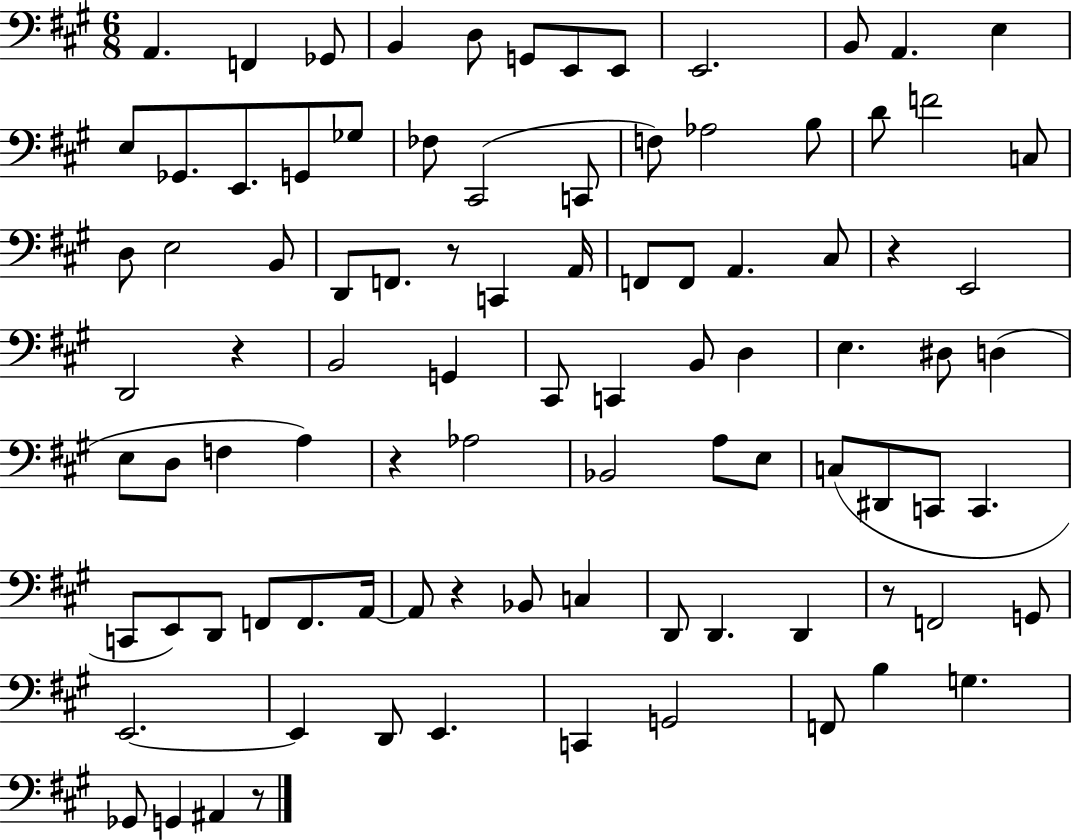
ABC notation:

X:1
T:
M:6/8
L:1/8
K:A clef=bass
A,,3 =F,,2 _G,, | B,,2 D, =G,, E,, E,, | E,,6 | B,, A,,3 E,2 |
E, _G,,3/2 E,,3/2 =G,, _G, | _F, (C,,4 =C,, | =F,) _A,4 B, | D =F4 =C, |
D, E,4 B,, | D,, =F,,3/2 z =C,,2 A,,/2 | =F,, =F,, A,,3 C, | z2 E,,4 |
D,,4 z2 | B,,4 =G,,2 | C,, =C,,2 B,, D,2 | E,3 ^D, (=D,2 |
E, D, =F,2 A,2) | z2 _A,4 | _B,,4 A, E, | (=C, ^D,, =C,, =C,,3 |
=C,, E,,) D,, =F,, =F,,3/2 A,,/2- | A,, z2 _B,, =C,2 | D,, D,,3 D,,2 | z =F,,4 =G,, |
E,,6- | E,,2 D,, E,,3 | =C,,2 =G,,4 | =F,, B,2 =G,3 |
_G,, =G,,2 ^A,,2 z |]